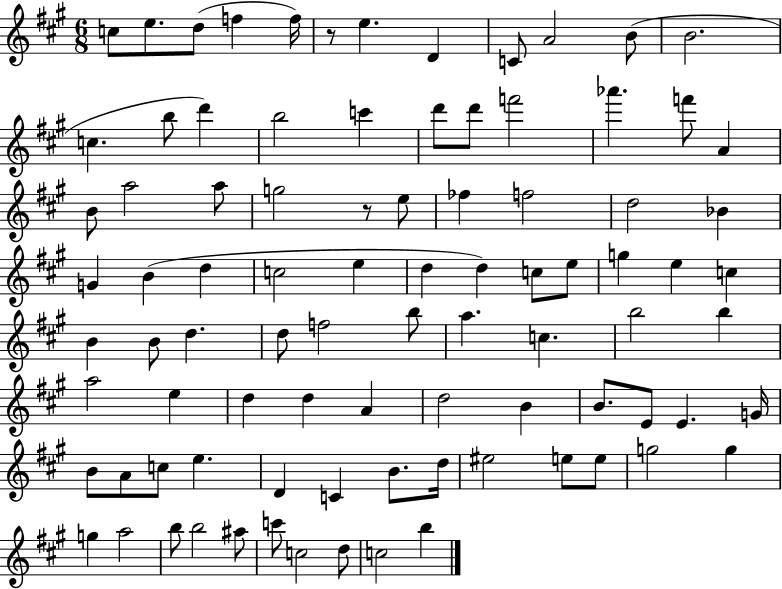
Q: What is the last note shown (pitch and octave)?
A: B5